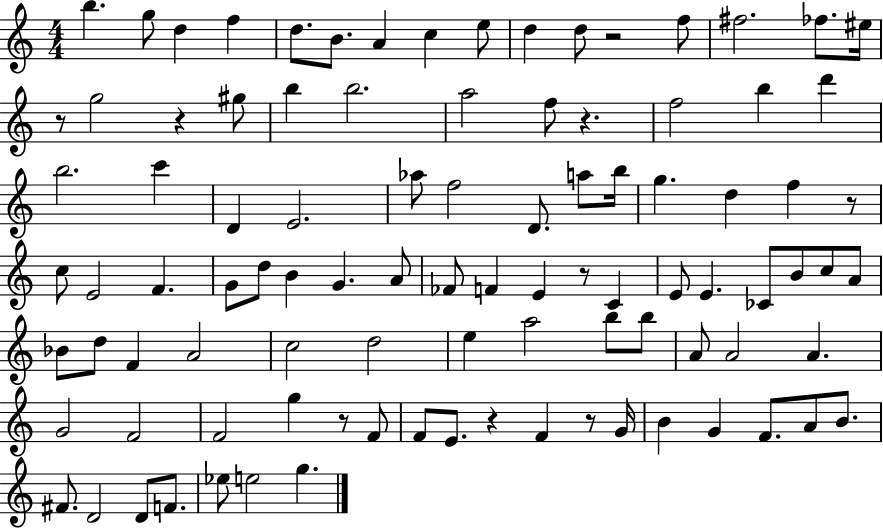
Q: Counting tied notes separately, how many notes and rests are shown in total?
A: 97